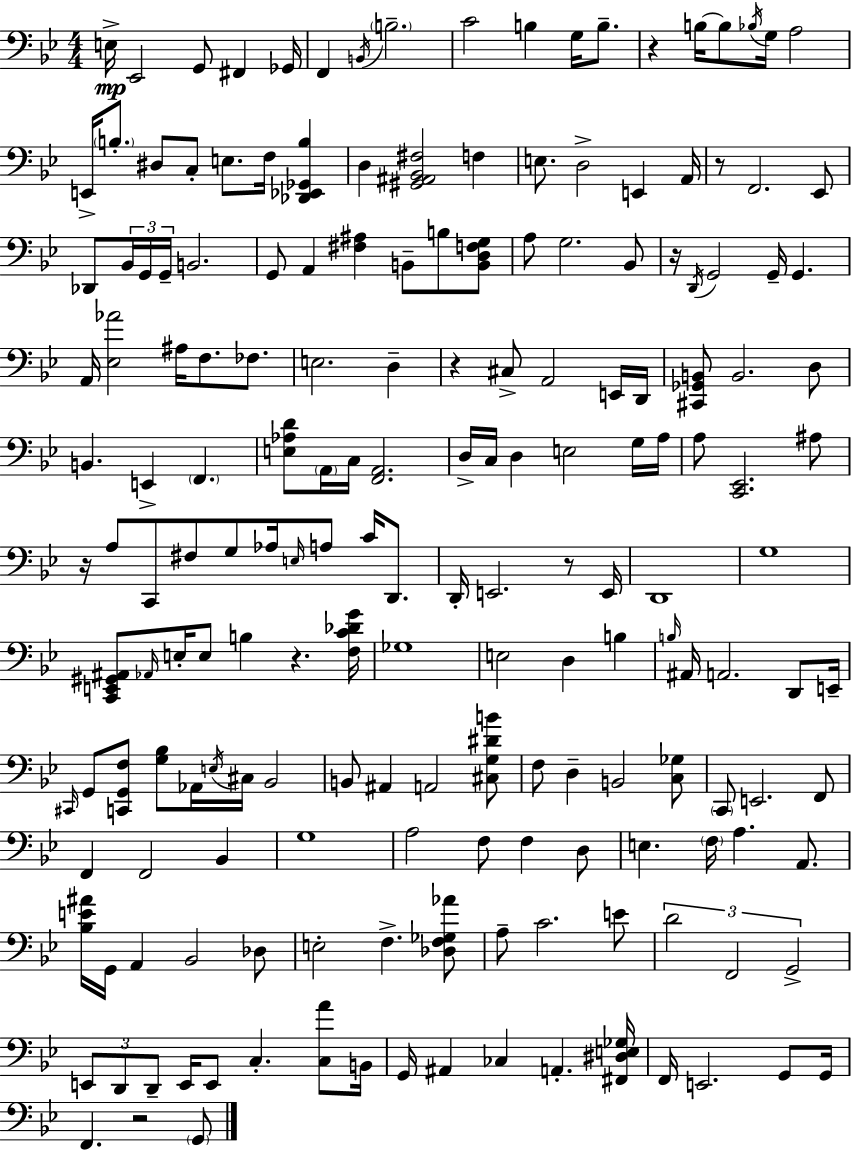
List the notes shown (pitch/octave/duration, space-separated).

E3/s Eb2/h G2/e F#2/q Gb2/s F2/q {B2/s} B3/h. C4/h B3/q G3/s B3/e. R/q B3/s B3/e {Bb3/s} G3/s A3/h E2/s B3/e. D#3/e C3/e E3/e. F3/s [Db2,Eb2,Gb2,B3]/q D3/q [G#2,A#2,Bb2,F#3]/h F3/q E3/e. D3/h E2/q A2/s R/e F2/h. Eb2/e Db2/e 3(Bb2/s G2/s G2/s) B2/h. G2/e A2/q [F#3,A#3]/q B2/e B3/e [B2,D3,F3,G3]/e A3/e G3/h. Bb2/e R/s {D2/s} G2/h G2/s G2/q. A2/s [Eb3,Ab4]/h A#3/s F3/e. Fb3/e. E3/h. D3/q R/q C#3/e A2/h E2/s D2/s [C#2,Gb2,B2]/e B2/h. D3/e B2/q. E2/q F2/q. [E3,Ab3,D4]/e A2/s C3/s [F2,A2]/h. D3/s C3/s D3/q E3/h G3/s A3/s A3/e [C2,Eb2]/h. A#3/e R/s A3/e C2/e F#3/e G3/e Ab3/s {E3/s} A3/e C4/s D2/e. D2/s E2/h. R/e E2/s D2/w G3/w [C2,E2,G#2,A#2]/e {Ab2/s} E3/s E3/e B3/q R/q. [F3,C4,Db4,G4]/s Gb3/w E3/h D3/q B3/q {B3/s} A#2/s A2/h. D2/e E2/s {C#2/s} G2/e [C2,G2,F3]/e [G3,Bb3]/e Ab2/s {E3/s} C#3/s Bb2/h B2/e A#2/q A2/h [C#3,G3,D#4,B4]/e F3/e D3/q B2/h [C3,Gb3]/e C2/e E2/h. F2/e F2/q F2/h Bb2/q G3/w A3/h F3/e F3/q D3/e E3/q. F3/s A3/q. A2/e. [Bb3,E4,A#4]/s G2/s A2/q Bb2/h Db3/e E3/h F3/q. [Db3,F3,Gb3,Ab4]/e A3/e C4/h. E4/e 3(D4/h F2/h G2/h) 3(E2/e D2/e D2/e) E2/s E2/e C3/q. [C3,A4]/e B2/s G2/s A#2/q Cb3/q A2/q. [F#2,D#3,E3,Gb3]/s F2/s E2/h. G2/e G2/s F2/q. R/h G2/e